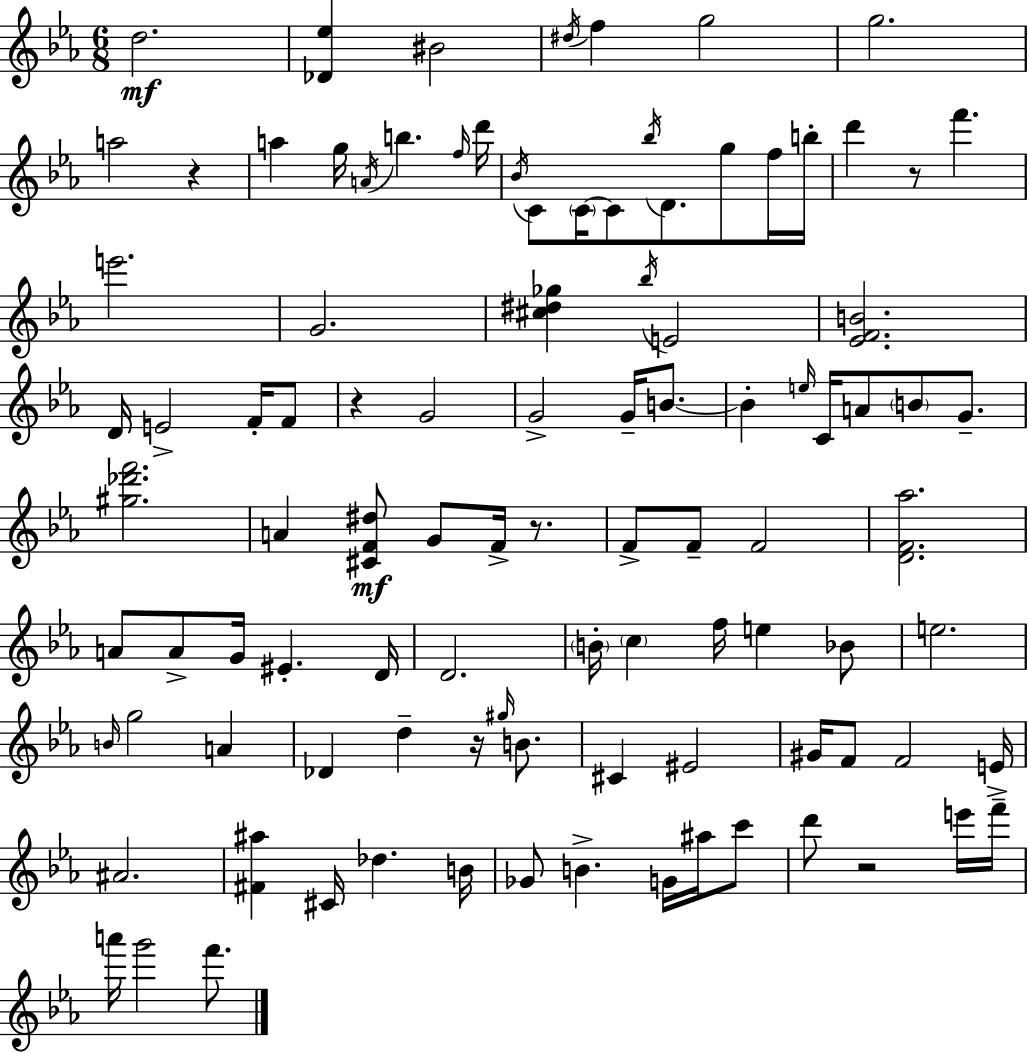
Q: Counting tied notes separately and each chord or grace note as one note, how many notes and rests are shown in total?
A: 101